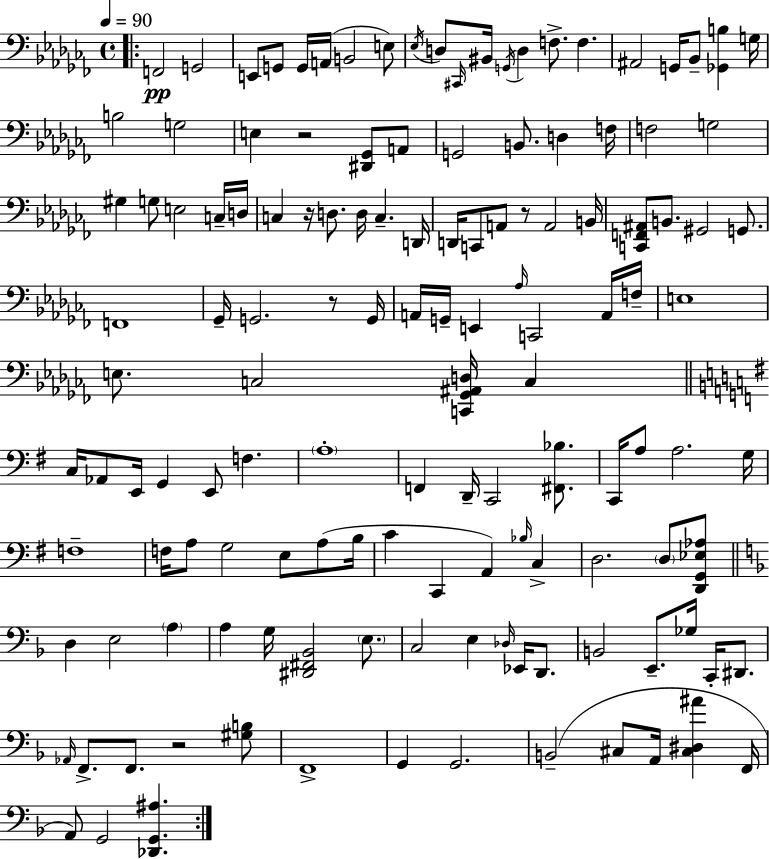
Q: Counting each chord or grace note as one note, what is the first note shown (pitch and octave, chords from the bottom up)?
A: F2